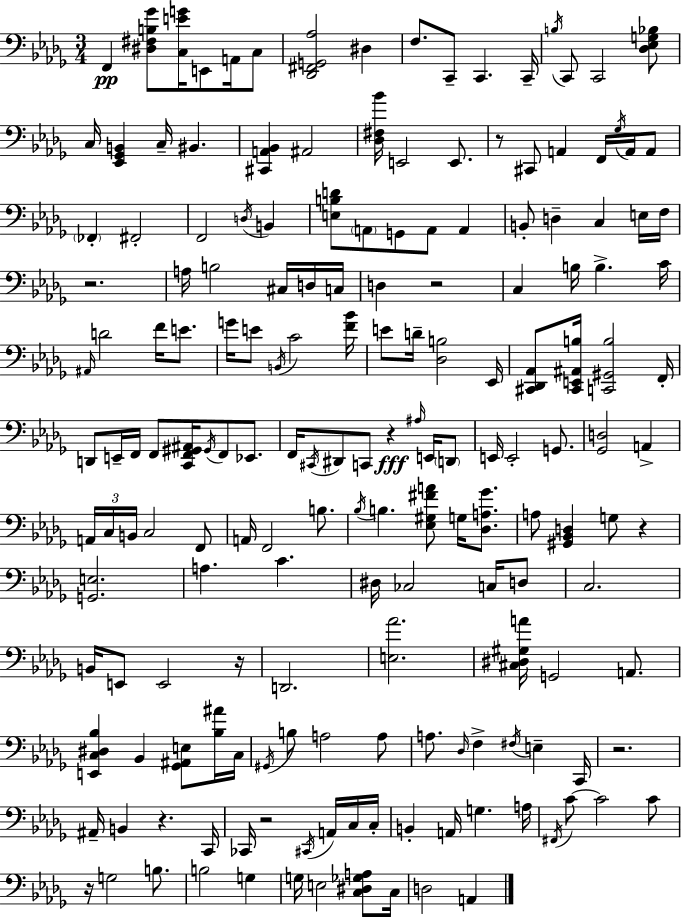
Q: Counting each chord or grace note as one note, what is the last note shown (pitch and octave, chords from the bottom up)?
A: A2